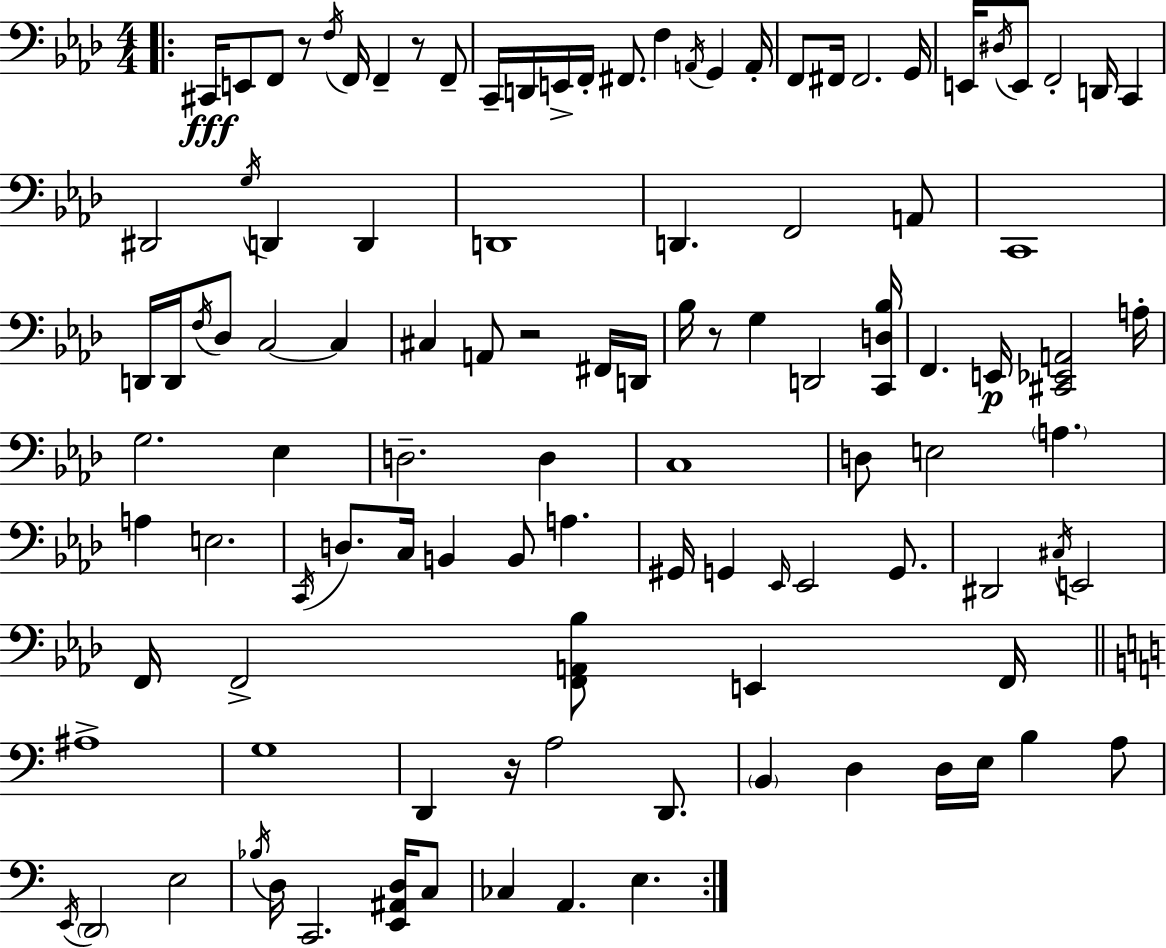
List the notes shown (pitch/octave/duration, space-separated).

C#2/s E2/e F2/e R/e {F3/s} F2/s F2/q R/e F2/e C2/s D2/s E2/s F2/s F#2/e. F3/q {A2/s} G2/q A2/s F2/e F#2/s F#2/h. G2/s E2/s {D#3/s} E2/e F2/h D2/s C2/q D#2/h {G3/s} D2/q D2/q D2/w D2/q. F2/h A2/e C2/w D2/s D2/s {F3/s} Db3/e C3/h C3/q C#3/q A2/e R/h F#2/s D2/s Bb3/s R/e G3/q D2/h [C2,D3,Bb3]/s F2/q. E2/s [C#2,Eb2,A2]/h A3/s G3/h. Eb3/q D3/h. D3/q C3/w D3/e E3/h A3/q. A3/q E3/h. {C2/s} D3/e. C3/s B2/q B2/e A3/q. G#2/s G2/q {Eb2/s} Eb2/h G2/e. D#2/h {C#3/s} E2/h F2/s F2/h [F2,A2,Bb3]/e E2/q F2/s A#3/w G3/w D2/q R/s A3/h D2/e. B2/q D3/q D3/s E3/s B3/q A3/e {E2/s} D2/h E3/h {Bb3/s} D3/s C2/h. [E2,A#2,D3]/s C3/e Cb3/q A2/q. E3/q.